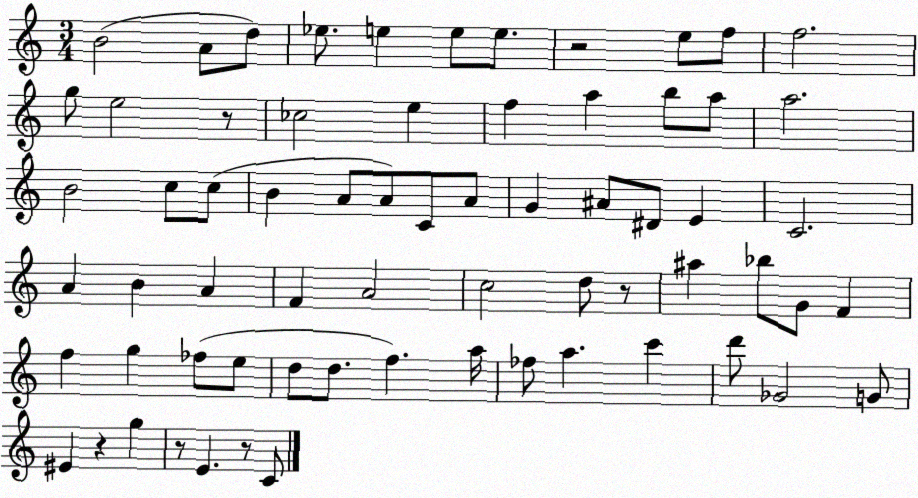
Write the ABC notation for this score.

X:1
T:
M:3/4
L:1/8
K:C
(B4 A d) | _e3/2 =e2 =e =e3/2 | z4 e f | f6 |
g e4 z | _c4 e2 | f2 a2 b a | a6 |
B4 c (c | B2 A A) C A | G2 ^A ^D E2 | C6 |
A2 B2 A2 | F2 A4 | c4 d z | ^a2 _b G F2 |
f2 g2 (_f e | d d3/2 f3) a/2 | _f a3 c'2 | d' _G4 =G |
^E2 z2 g2 | z E3 z C |]